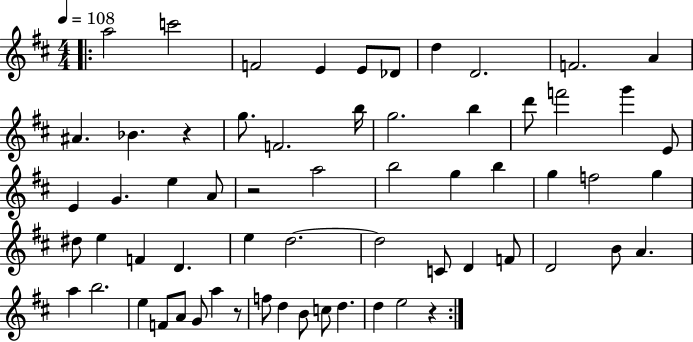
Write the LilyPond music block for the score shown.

{
  \clef treble
  \numericTimeSignature
  \time 4/4
  \key d \major
  \tempo 4 = 108
  \repeat volta 2 { \bar ".|:" a''2 c'''2 | f'2 e'4 e'8 des'8 | d''4 d'2. | f'2. a'4 | \break ais'4. bes'4. r4 | g''8. f'2. b''16 | g''2. b''4 | d'''8 f'''2 g'''4 e'8 | \break e'4 g'4. e''4 a'8 | r2 a''2 | b''2 g''4 b''4 | g''4 f''2 g''4 | \break dis''8 e''4 f'4 d'4. | e''4 d''2.~ | d''2 c'8 d'4 f'8 | d'2 b'8 a'4. | \break a''4 b''2. | e''4 f'8 a'8 g'8 a''4 r8 | f''8 d''4 b'8 c''8 d''4. | d''4 e''2 r4 | \break }
}